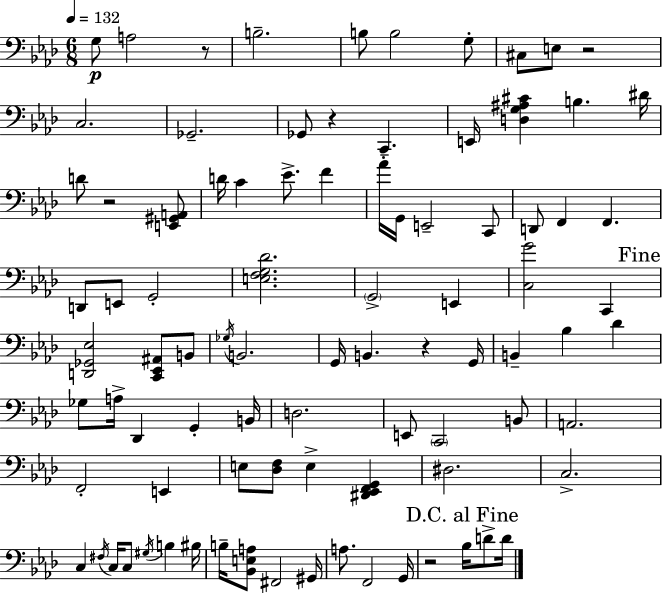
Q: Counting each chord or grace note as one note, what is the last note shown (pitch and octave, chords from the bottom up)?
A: D4